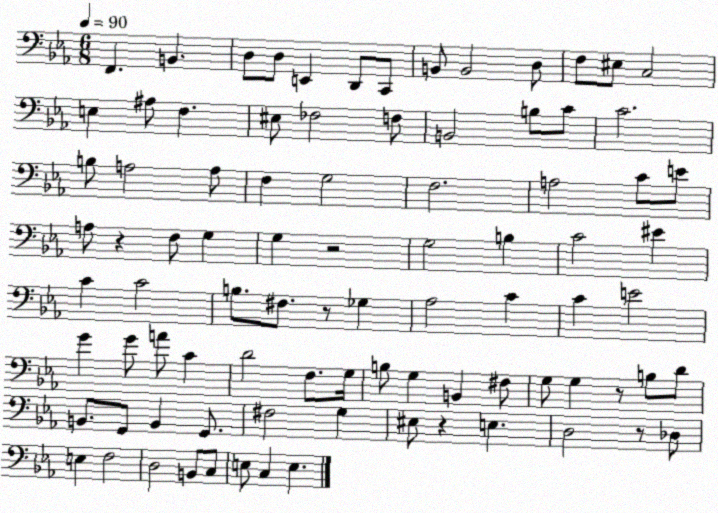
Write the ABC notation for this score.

X:1
T:
M:6/8
L:1/8
Q:1/4=90
K:Eb clef=bass
F,,3 =B,,3 | D, D, =E,,2 D,, C,, | =B,, =B,,4 D, | F, ^E, C,4 |
=E,2 ^A, F,3 | ^E, _F,4 =F, | =B,,4 =B, C | C6 |
=B, =A,4 =A, | F,2 G,4 | F,6 | =A,4 C =E |
=A, z2 F, G,2 | G,2 z4 | G,4 =B,2 | C4 ^E2 |
C2 C4 | =B,3/2 ^F,3/2 z _G,2 | A,4 C2 | C2 =E4 |
G2 G =A C2 | D4 F,3/2 G,/2 | =B, G,2 =B,,2 ^F, | G, G,2 z =B, D |
=B,,3/2 G,, =B,,2 G,,3/2 | ^F,4 G,2 | ^E, z2 =E,3 | D,4 z _D, |
=E,2 F,4 | D,4 =B,, C, | =E, C,2 =E,3 |]